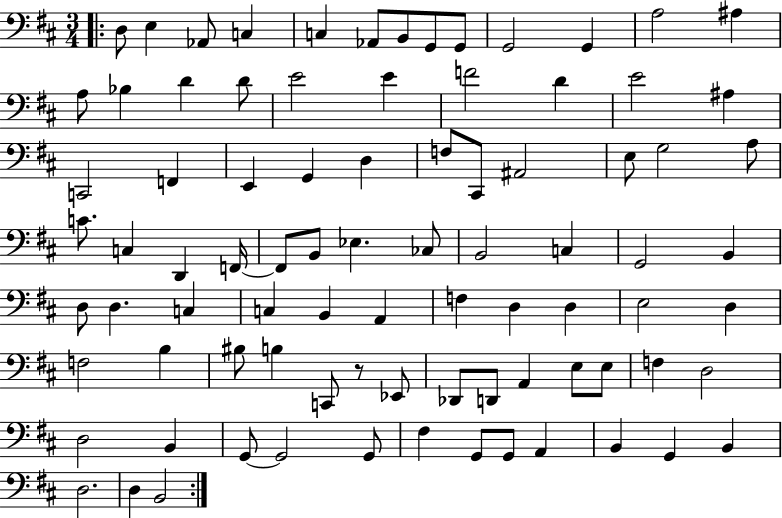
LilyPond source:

{
  \clef bass
  \numericTimeSignature
  \time 3/4
  \key d \major
  \repeat volta 2 { \bar ".|:" d8 e4 aes,8 c4 | c4 aes,8 b,8 g,8 g,8 | g,2 g,4 | a2 ais4 | \break a8 bes4 d'4 d'8 | e'2 e'4 | f'2 d'4 | e'2 ais4 | \break c,2 f,4 | e,4 g,4 d4 | f8 cis,8 ais,2 | e8 g2 a8 | \break c'8. c4 d,4 f,16~ | f,8 b,8 ees4. ces8 | b,2 c4 | g,2 b,4 | \break d8 d4. c4 | c4 b,4 a,4 | f4 d4 d4 | e2 d4 | \break f2 b4 | bis8 b4 c,8 r8 ees,8 | des,8 d,8 a,4 e8 e8 | f4 d2 | \break d2 b,4 | g,8~ g,2 g,8 | fis4 g,8 g,8 a,4 | b,4 g,4 b,4 | \break d2. | d4 b,2 | }
}